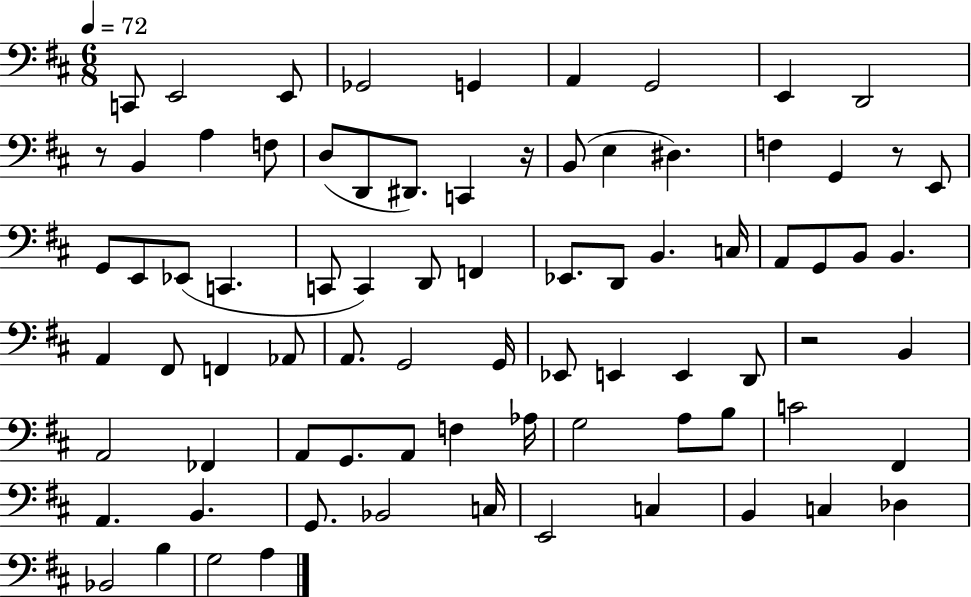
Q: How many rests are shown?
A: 4